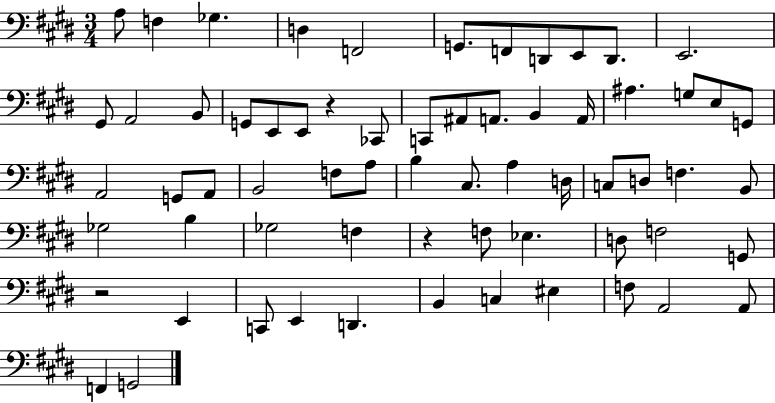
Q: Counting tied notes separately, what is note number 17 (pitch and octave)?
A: E2